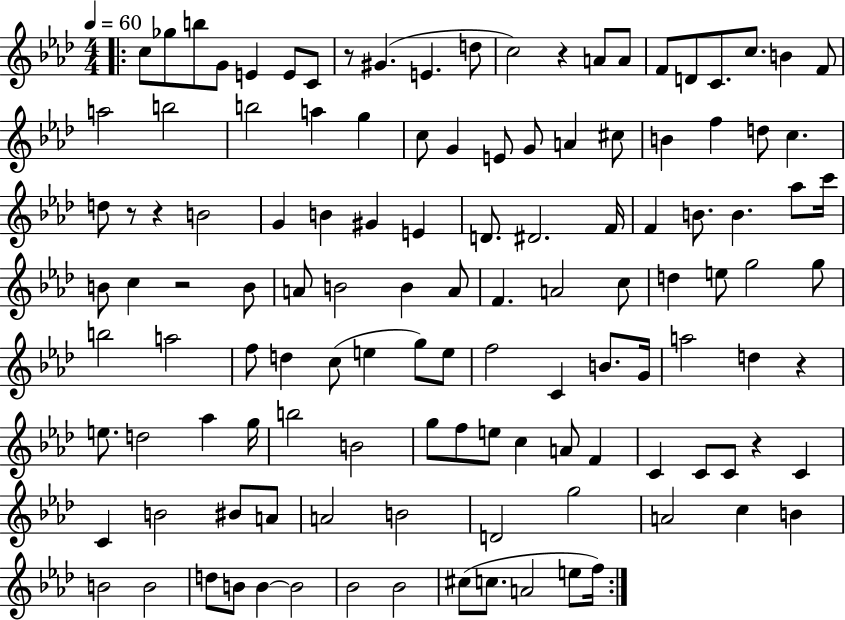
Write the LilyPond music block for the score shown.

{
  \clef treble
  \numericTimeSignature
  \time 4/4
  \key aes \major
  \tempo 4 = 60
  \repeat volta 2 { \bar ".|:" c''8 ges''8 b''8 g'8 e'4 e'8 c'8 | r8 gis'4.( e'4. d''8 | c''2) r4 a'8 a'8 | f'8 d'8 c'8. c''8. b'4 f'8 | \break a''2 b''2 | b''2 a''4 g''4 | c''8 g'4 e'8 g'8 a'4 cis''8 | b'4 f''4 d''8 c''4. | \break d''8 r8 r4 b'2 | g'4 b'4 gis'4 e'4 | d'8. dis'2. f'16 | f'4 b'8. b'4. aes''8 c'''16 | \break b'8 c''4 r2 b'8 | a'8 b'2 b'4 a'8 | f'4. a'2 c''8 | d''4 e''8 g''2 g''8 | \break b''2 a''2 | f''8 d''4 c''8( e''4 g''8) e''8 | f''2 c'4 b'8. g'16 | a''2 d''4 r4 | \break e''8. d''2 aes''4 g''16 | b''2 b'2 | g''8 f''8 e''8 c''4 a'8 f'4 | c'4 c'8 c'8 r4 c'4 | \break c'4 b'2 bis'8 a'8 | a'2 b'2 | d'2 g''2 | a'2 c''4 b'4 | \break b'2 b'2 | d''8 b'8 b'4~ b'2 | bes'2 bes'2 | cis''8( c''8. a'2 e''8 f''16) | \break }
}